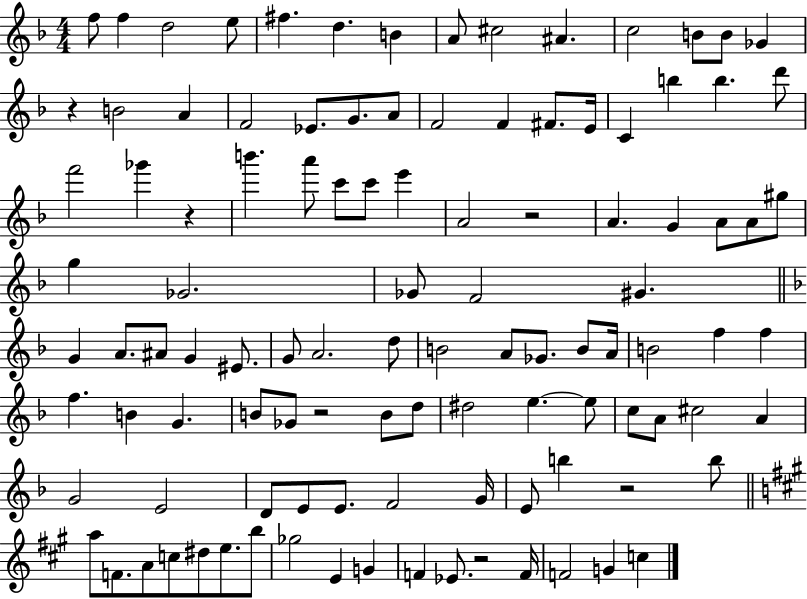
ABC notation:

X:1
T:
M:4/4
L:1/8
K:F
f f2 d4 e | ^f3 d3 =B2 | A ^c4 ^A3 | c4 =B =B _G2 |
z2 =B4 A2 | F4 _E3/2 G3/2 A | F4 F2 ^F3/2 E/2 | C2 =b2 =b3 d' |
f'4 _g'2 z2 | =b'3 a' c' c' e'2 | A4 z4 | A3 G2 A A ^g |
g2 _G6 | _G F4 ^G3 ||
K:F
G2 A3/2 ^A G2 ^E3/2 | G A6 d | =B4 A _G3/2 =B A/2 | =B4 f2 f2 |
f3 =B2 G3 | =B _G z4 =B d | ^d4 e3- e | c A ^c4 A2 |
G4 E4 | D E E3/2 F4 G/2 | E =b2 z4 =b ||
K:A
a =F3/2 A =c ^d e3/2 b | _g4 E2 =G2 | =F2 _E3/2 z4 =F/2 | =F4 =G2 =c2 |]